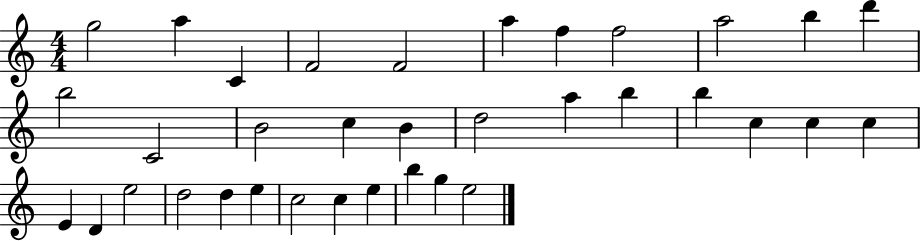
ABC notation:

X:1
T:
M:4/4
L:1/8
K:C
g4 a2 C2 | F4 F4 | a2 f2 f4 | a4 b2 d'2 |
b4 C4 | B4 c2 B2 | d4 a2 b2 | b2 c2 c2 c2 |
E2 D2 e4 | d4 d2 e2 | c4 c2 e2 | b2 g2 e4 |]